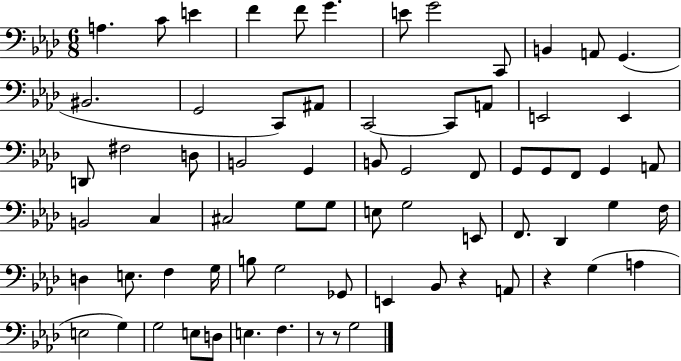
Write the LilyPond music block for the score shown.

{
  \clef bass
  \numericTimeSignature
  \time 6/8
  \key aes \major
  a4. c'8 e'4 | f'4 f'8 g'4. | e'8 g'2 c,8 | b,4 a,8 g,4.( | \break bis,2. | g,2 c,8) ais,8 | c,2~ c,8 a,8 | e,2 e,4 | \break d,8 fis2 d8 | b,2 g,4 | b,8 g,2 f,8 | g,8 g,8 f,8 g,4 a,8 | \break b,2 c4 | cis2 g8 g8 | e8 g2 e,8 | f,8. des,4 g4 f16 | \break d4 e8. f4 g16 | b8 g2 ges,8 | e,4 bes,8 r4 a,8 | r4 g4( a4 | \break e2 g4) | g2 e8 d8 | e4. f4. | r8 r8 g2 | \break \bar "|."
}